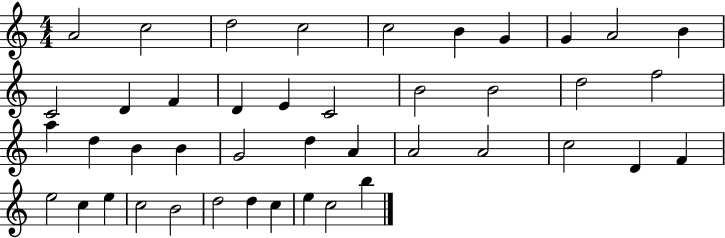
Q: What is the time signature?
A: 4/4